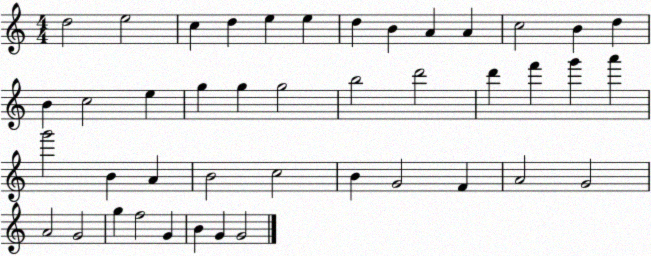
X:1
T:
M:4/4
L:1/8
K:C
d4 e4 | c2 d2 e2 e2 | d2 B2 A2 A2 | c4 B2 d2 |
B2 c4 e2 | g2 g2 g4 | b4 d'4 | d'2 f'2 g'2 a'2 |
g'4 B2 A2 | B4 c4 | B2 G4 F2 | A4 G4 |
A4 G4 | g2 f4 G2 | B2 G2 G4 |]